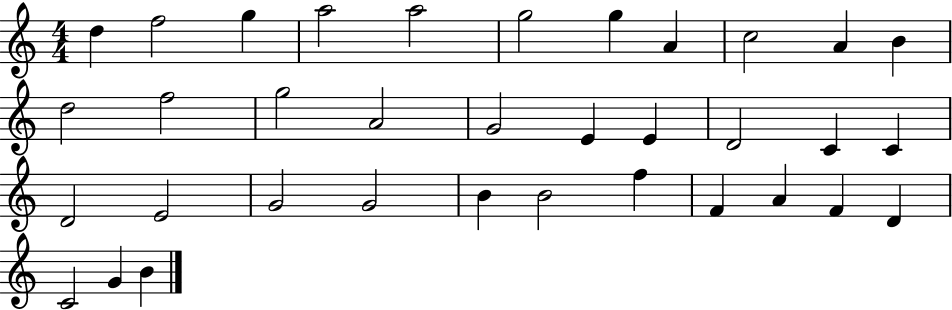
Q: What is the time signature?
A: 4/4